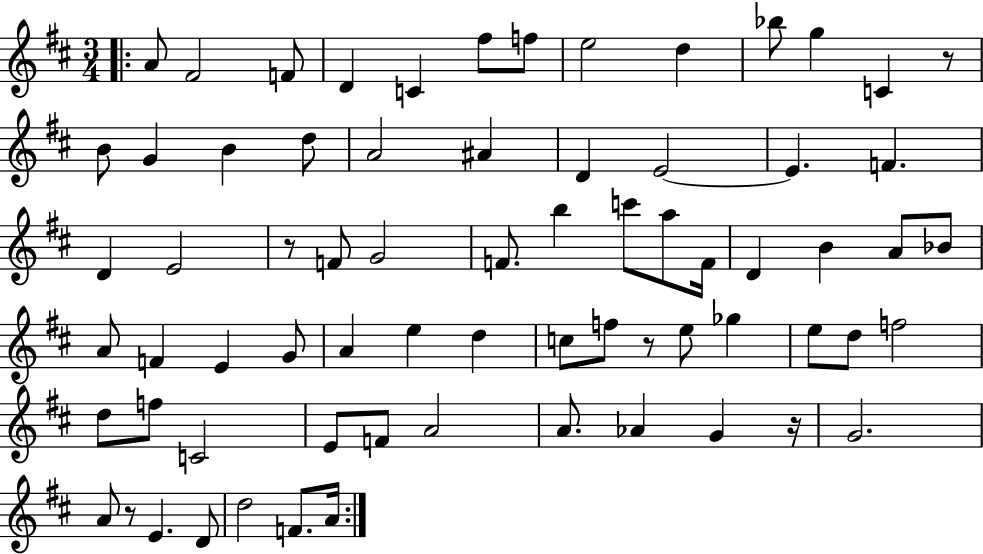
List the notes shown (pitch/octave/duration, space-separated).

A4/e F#4/h F4/e D4/q C4/q F#5/e F5/e E5/h D5/q Bb5/e G5/q C4/q R/e B4/e G4/q B4/q D5/e A4/h A#4/q D4/q E4/h E4/q. F4/q. D4/q E4/h R/e F4/e G4/h F4/e. B5/q C6/e A5/e F4/s D4/q B4/q A4/e Bb4/e A4/e F4/q E4/q G4/e A4/q E5/q D5/q C5/e F5/e R/e E5/e Gb5/q E5/e D5/e F5/h D5/e F5/e C4/h E4/e F4/e A4/h A4/e. Ab4/q G4/q R/s G4/h. A4/e R/e E4/q. D4/e D5/h F4/e. A4/s